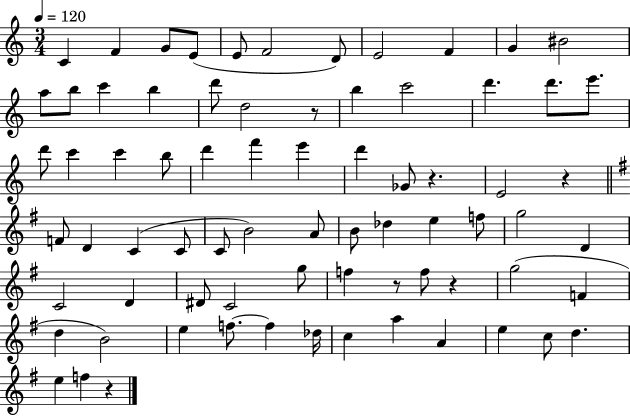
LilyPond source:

{
  \clef treble
  \numericTimeSignature
  \time 3/4
  \key c \major
  \tempo 4 = 120
  c'4 f'4 g'8 e'8( | e'8 f'2 d'8) | e'2 f'4 | g'4 bis'2 | \break a''8 b''8 c'''4 b''4 | d'''8 d''2 r8 | b''4 c'''2 | d'''4. d'''8. e'''8. | \break d'''8 c'''4 c'''4 b''8 | d'''4 f'''4 e'''4 | d'''4 ges'8 r4. | e'2 r4 | \break \bar "||" \break \key e \minor f'8 d'4 c'4( c'8 | c'8 b'2) a'8 | b'8 des''4 e''4 f''8 | g''2 d'4 | \break c'2 d'4 | dis'8 c'2 g''8 | f''4 r8 f''8 r4 | g''2( f'4 | \break d''4 b'2) | e''4 f''8.~ f''4 des''16 | c''4 a''4 a'4 | e''4 c''8 d''4. | \break e''4 f''4 r4 | \bar "|."
}